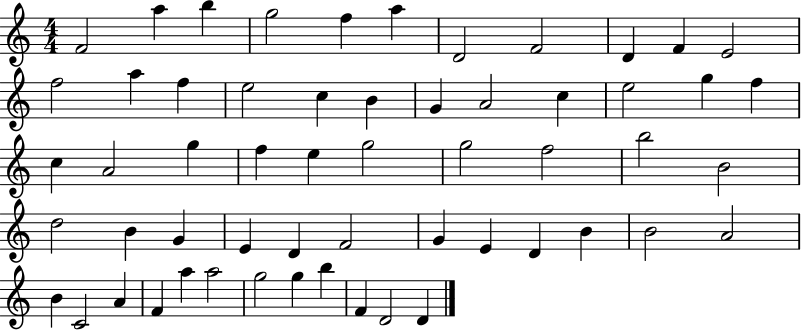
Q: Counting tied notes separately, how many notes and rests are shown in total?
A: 57